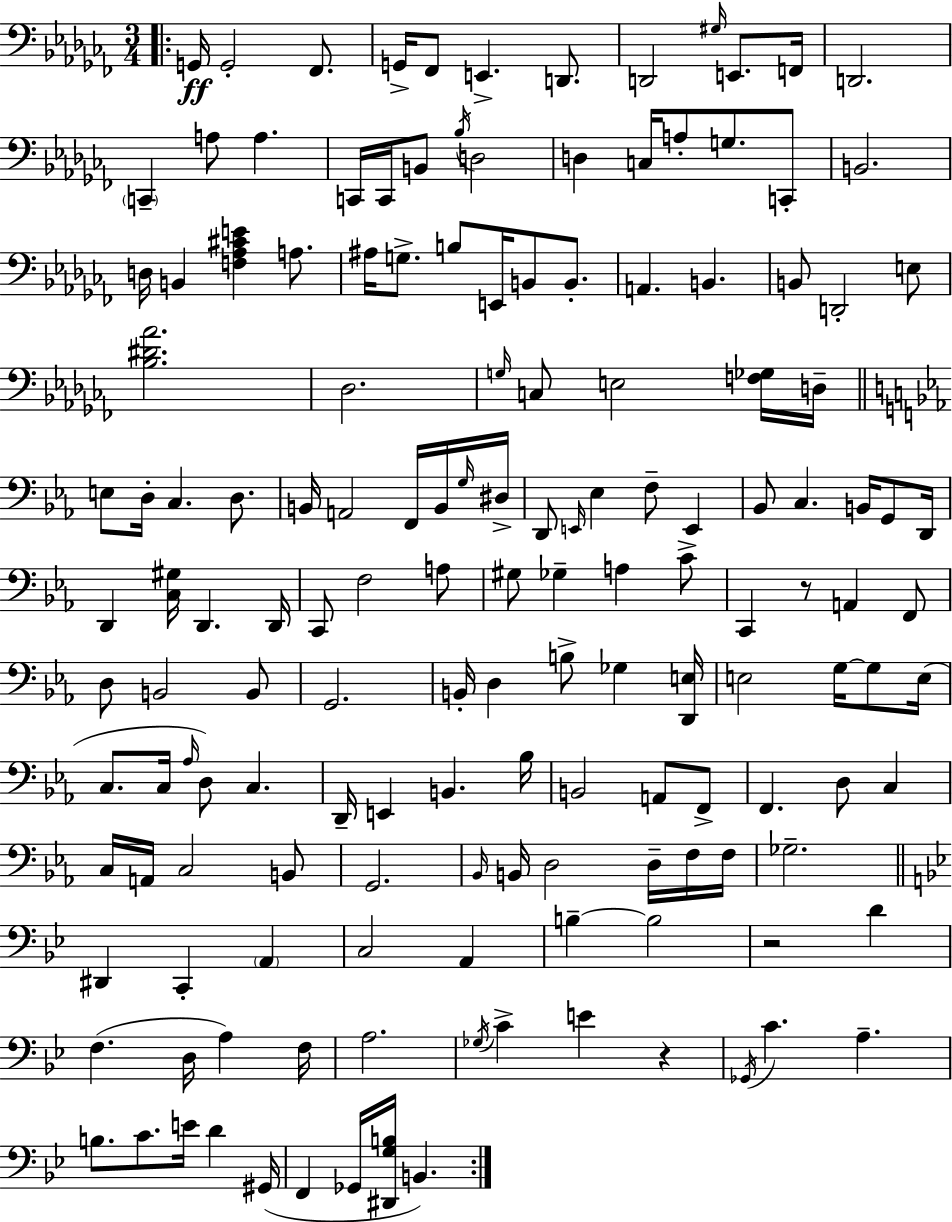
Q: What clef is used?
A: bass